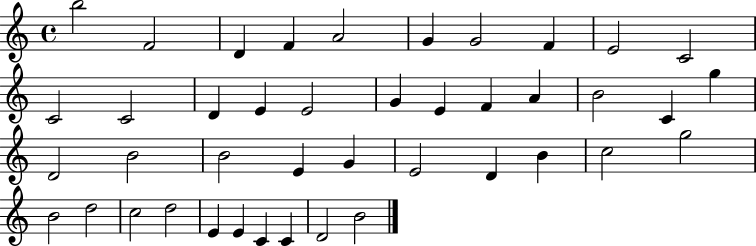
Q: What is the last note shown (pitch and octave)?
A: B4